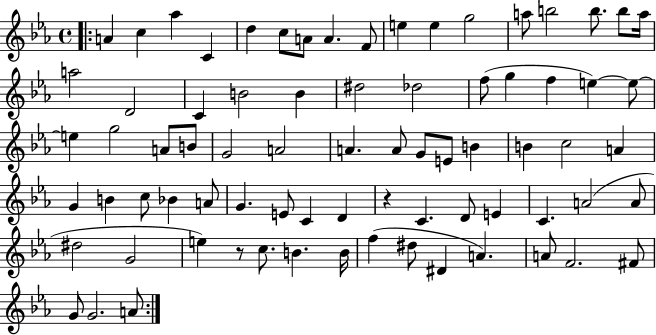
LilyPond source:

{
  \clef treble
  \time 4/4
  \defaultTimeSignature
  \key ees \major
  \repeat volta 2 { \bar ".|:" a'4 c''4 aes''4 c'4 | d''4 c''8 a'8 a'4. f'8 | e''4 e''4 g''2 | a''8 b''2 b''8. b''8 a''16 | \break a''2 d'2 | c'4 b'2 b'4 | dis''2 des''2 | f''8( g''4 f''4 e''4~) e''8~ | \break e''4 g''2 a'8 b'8 | g'2 a'2 | a'4. a'8 g'8 e'8 b'4 | b'4 c''2 a'4 | \break g'4 b'4 c''8 bes'4 a'8 | g'4. e'8 c'4 d'4 | r4 c'4. d'8 e'4 | c'4. a'2( a'8 | \break dis''2 g'2 | e''4) r8 c''8. b'4. b'16 | f''4( dis''8 dis'4 a'4.) | a'8 f'2. fis'8 | \break g'8 g'2. a'8 | }
}